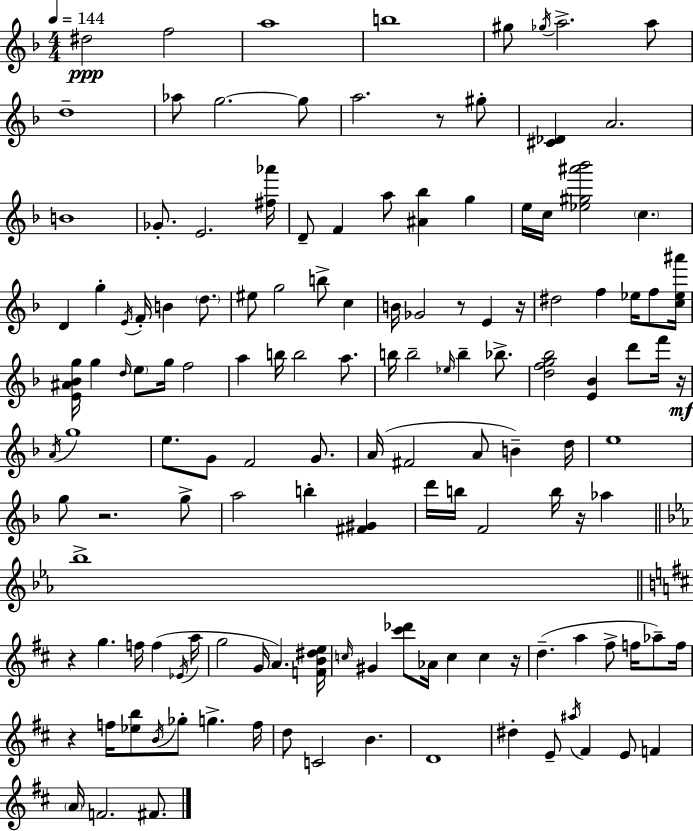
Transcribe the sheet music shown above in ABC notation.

X:1
T:
M:4/4
L:1/8
Q:1/4=144
K:Dm
!ppp!^d4 f4 | a8 | =b8 | ^g {/_g/2} !accent!a6 a |
!tenuto!d8 | _a g6- g | a6 z .^g | [^C_D]2 A6 |
=B8 | ._G3/2 E6 [^f_a']/2 | !tenuto!D F2 a [^Ab]2 g2 | e/2 c/2 [_e^g^a'b']4 c3 |
D2 .g2 {/E/2} .F/2 =B2 d3/2 | ^e g4 !accent!=b c2 | =B/2 _G4 z E2 z/2 | ^d4 f2 _e/2 f [c_e^a']/2 |
[E^ABg]/2 g2 {d/2} e g/2 f4 | a2 =b/2 =b4 a3/2 | =b/2 !tenuto!=b4 {_e/2} !tenuto!=b2 !accent!_b3/2 | [dfgb]4 [EB]2 d' f'/2 !mf!z/2 |
{/A/2} g8 | e3/2 G F4 G3/2 | (A/2 ^F4 A !tenuto!=B2) d/2 | e8 |
g z6 !accent!g | a4 .=b2 [^F^G]2 | d'/2 =b/2 F4 =b/2 z/2 _a2 ||
K:Eb
!accent!b8 ||
K:Bm
z2 g3 =f/2 (=f2 {/_E/2} a/2 | g4 G/2 A3) [=FB^de]/2 | {=c/2} ^G2 [^c'_d'] _A/2 =c2 =c2 z/2 | (!tenuto!d3 a2 !accent!f =f/2 !tenuto!_a) =f/2 |
z2 =f/2 [_eb] {/B/2} ._g !accent!=g3 =f/2 | d =C4 B3 | D8 | .^d2 !tenuto!E {/^a/2} F2 E =F2 |
A/2 =F6 ^F3/2 |]